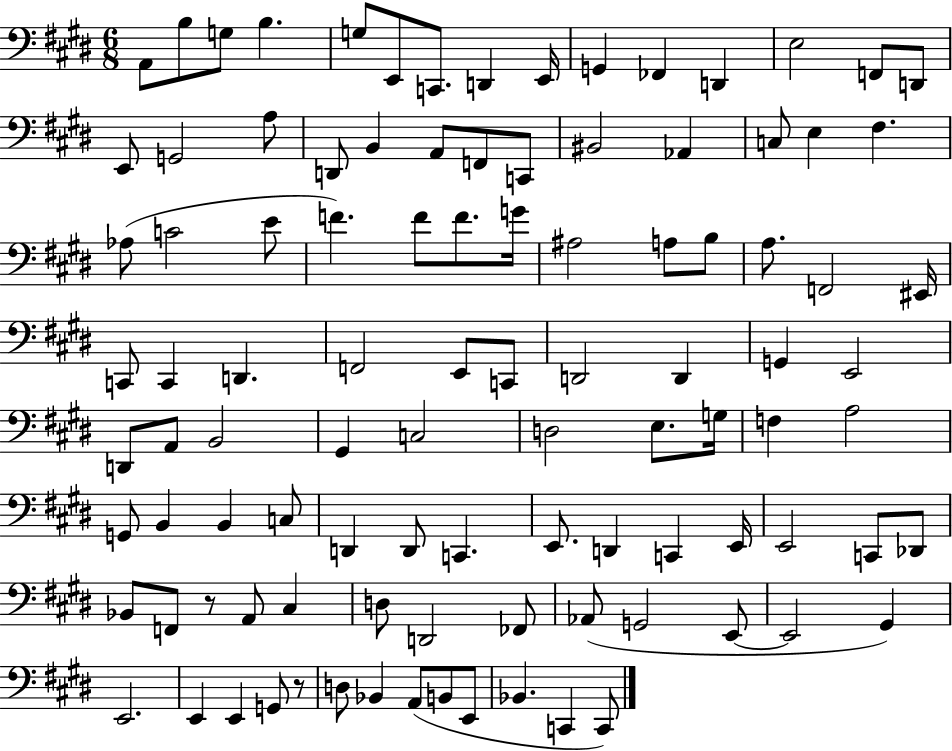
A2/e B3/e G3/e B3/q. G3/e E2/e C2/e. D2/q E2/s G2/q Fb2/q D2/q E3/h F2/e D2/e E2/e G2/h A3/e D2/e B2/q A2/e F2/e C2/e B#2/h Ab2/q C3/e E3/q F#3/q. Ab3/e C4/h E4/e F4/q. F4/e F4/e. G4/s A#3/h A3/e B3/e A3/e. F2/h E#2/s C2/e C2/q D2/q. F2/h E2/e C2/e D2/h D2/q G2/q E2/h D2/e A2/e B2/h G#2/q C3/h D3/h E3/e. G3/s F3/q A3/h G2/e B2/q B2/q C3/e D2/q D2/e C2/q. E2/e. D2/q C2/q E2/s E2/h C2/e Db2/e Bb2/e F2/e R/e A2/e C#3/q D3/e D2/h Fb2/e Ab2/e G2/h E2/e E2/h G#2/q E2/h. E2/q E2/q G2/e R/e D3/e Bb2/q A2/e B2/e E2/e Bb2/q. C2/q C2/e